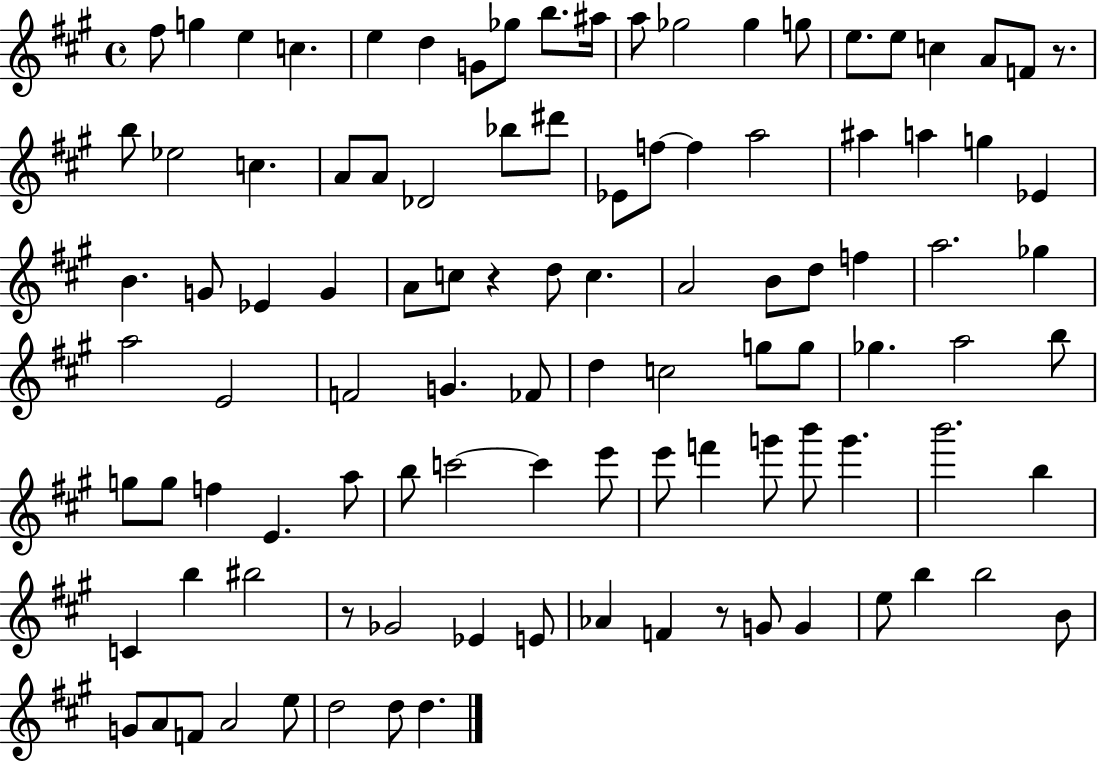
X:1
T:
M:C
L:1/8
K:A
f =g2 e2 =c3 | e2 d2 =G _g b3/2 ^a/2 | a _g4 _g2 =g | e3/2 e =c2 A =F z3/2 |
b _e4 =c3 | A A _D4 _b ^d' | _E =f- =f2 a4 | ^a2 =a2 =g2 _E2 |
B3 =G _E2 =G2 | A =c z2 d =c3 | A4 B d =f2 | a6 _g2 |
a4 E4 | =F4 =G3 _F | d2 =c4 =g =g | _g3 a4 b |
=g =g =f2 E3 a | b =c'4- =c'2 e' | e' =f'2 =g' b' =g'3 | b'6 b2 |
=C2 b2 ^b4 | z _G4 _E2 =E | _A2 =F2 z =G =G2 | e b2 b4 B |
=G A =F A4 e | d4 d d3 |]